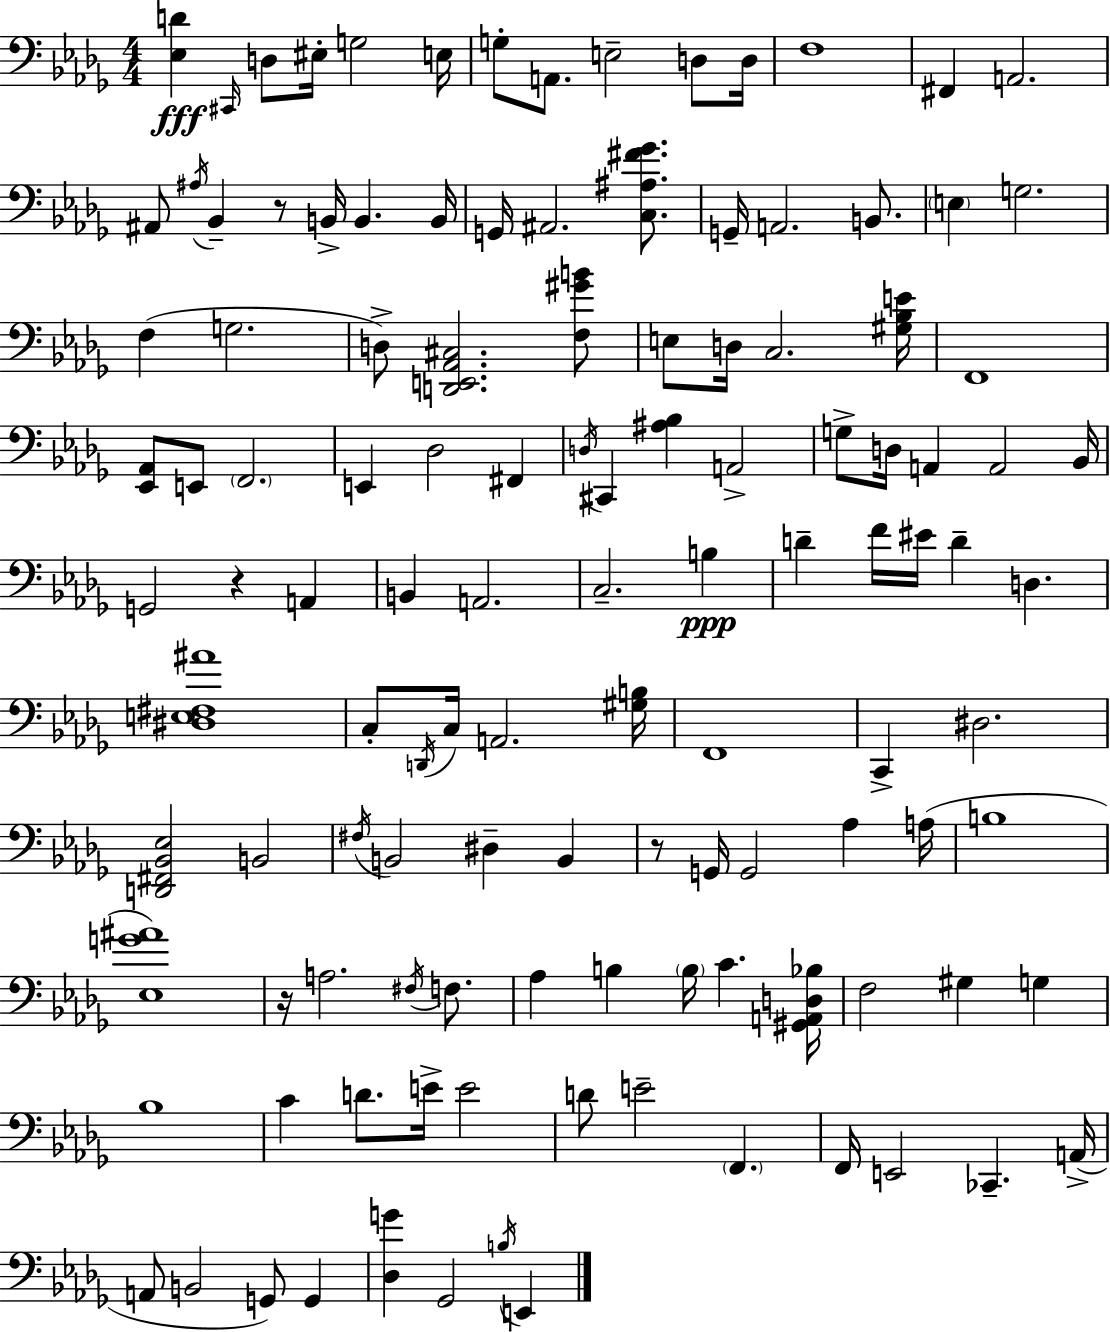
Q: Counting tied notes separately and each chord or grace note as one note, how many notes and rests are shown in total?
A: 120